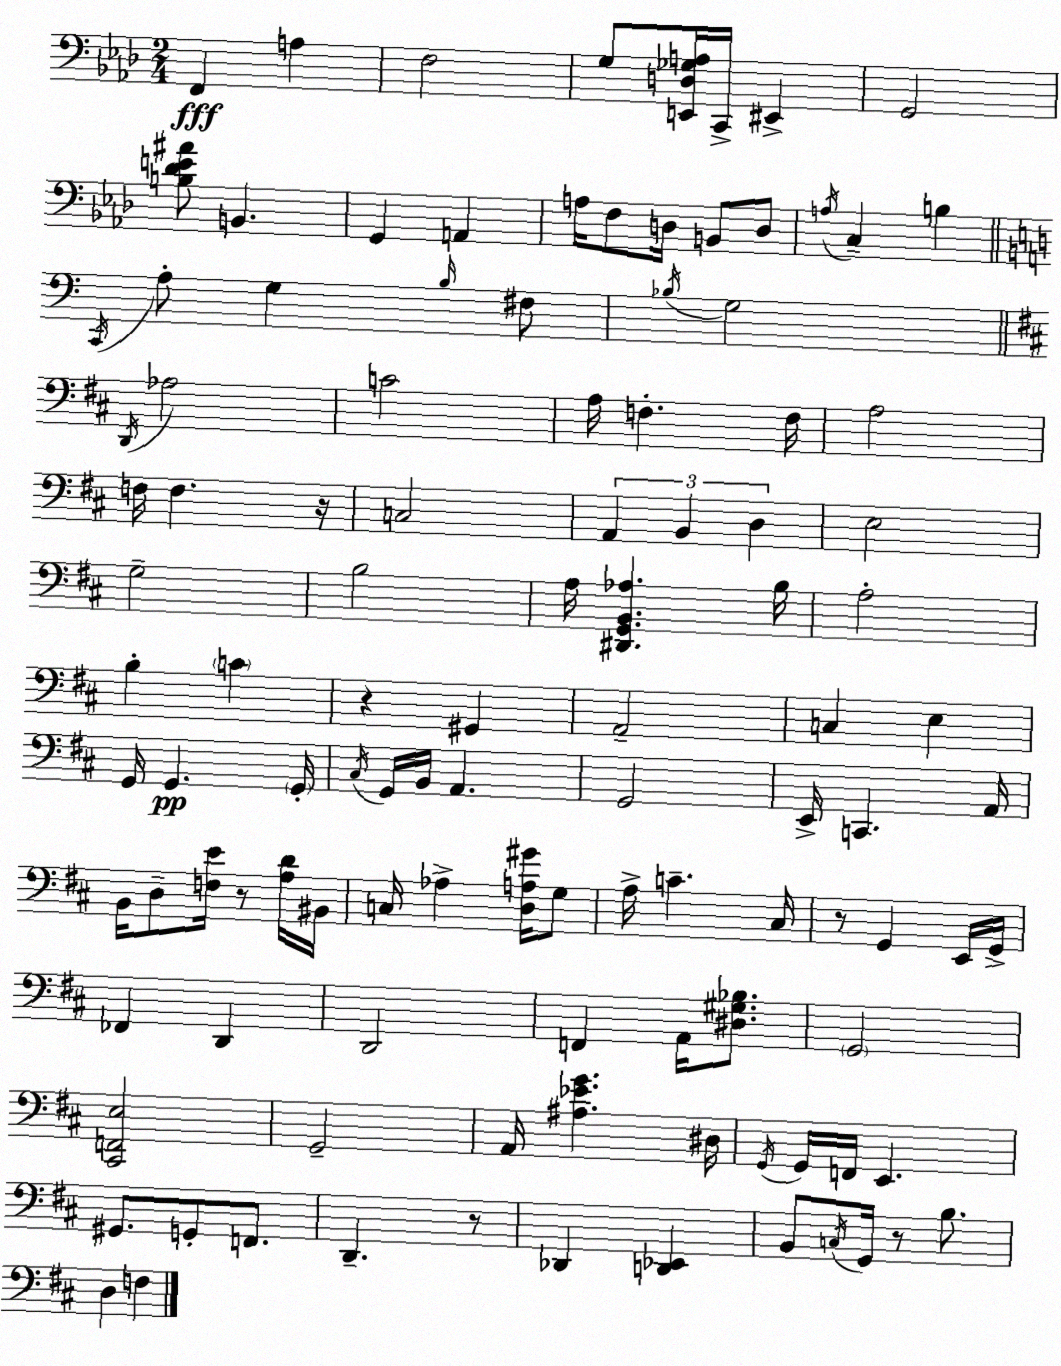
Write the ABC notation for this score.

X:1
T:
M:2/4
L:1/8
K:Ab clef=bass
!fff!F,,2 =A,2 | F,4 | G, [=E,,=D,_G,=A,]/2 !accent!C,,/2 !accent!^E,,2 | G,,4 |
[=B,D=E^A] =B,,3 | G,,2 =A,,2 | =A,/2 F, =D,/2 =B,, =D, | {/=A,/2} !tenuto!C,2 =B,2 ||
K:Am clef=bass
{/C,,/2} .A, G,2 {B,/2} ^F, | {/_B,/2} G,4 ||
K:D clef=bass
{/D,,/2} _A,4 | =C4 | A,/2 .=F,3 =F,/2 | A,4 |
=F,/2 =F,3 z/2 | =C,4 | (3A,,2 B,,2 D,2 | E,4 |
!tenuto!G,4 | B,4 | A,/2 [^D,,G,,B,,_A,]3 B,/2 | .A,4 |
.B,2 =C2 | z2 ^G,,2 | !tenuto!A,,4 | =C,2 E,2 |
G,,/2 !pp!G,,3 .G,,/2 | {/C,/2} G,,/2 B,,/2 A,,3 | G,,4 | !accent!E,,/2 =C,,3 A,,/2 |
B,,/2 !tenuto!D, [=F,E]/2 z [A,D]/2 ^B,,/2 | =C,/2 !accent!_A,2 [D,=A,^G]/2 =G, | !accent!A,/2 !tenuto!=C3 ^C,/2 | z G,,2 E,,/2 !accent!G,,/2 |
_F,,2 D,,2 | D,,4 | =F,,2 A,,/2 [^D,^G,_B,]3/2 | G,,4 |
[C,,=F,,E,]4 | !tenuto!G,,4 | A,,/2 [^A,_EG]3 ^D,/2 | {/G,,/2} G,,/2 =F,,/2 E,,3 |
^G,,3/2 .=G,, =F,,3/2 | !tenuto!D,,3 z | _D,,2 [=D,,_E,,]2 | B,, {/=C,/2} G,,/2 z B,3/2 |
D,2 =F,2 |]